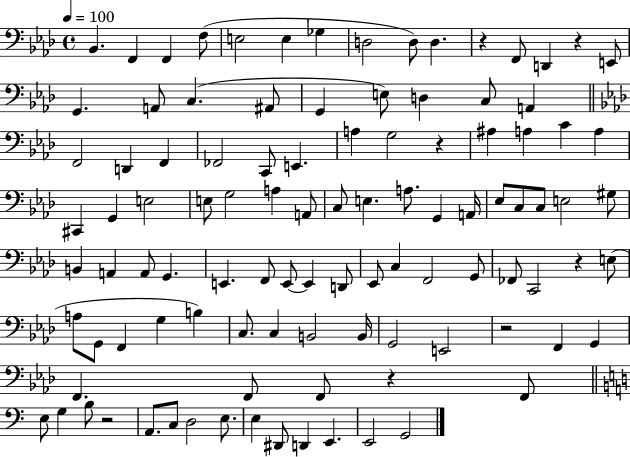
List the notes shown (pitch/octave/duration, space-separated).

Bb2/q. F2/q F2/q F3/e E3/h E3/q Gb3/q D3/h D3/e D3/q. R/q F2/e D2/q R/q E2/e G2/q. A2/e C3/q. A#2/e G2/q E3/e D3/q C3/e A2/q F2/h D2/q F2/q Fb2/h C2/e E2/q. A3/q G3/h R/q A#3/q A3/q C4/q A3/q C#2/q G2/q E3/h E3/e G3/h A3/q A2/e C3/e E3/q. A3/e. G2/q A2/s Eb3/e C3/e C3/e E3/h G#3/e B2/q A2/q A2/e G2/q. E2/q. F2/e E2/e E2/q D2/e Eb2/e C3/q F2/h G2/e Fb2/e C2/h R/q E3/e A3/e G2/e F2/q G3/q B3/q C3/e. C3/q B2/h B2/s G2/h E2/h R/h F2/q G2/q F2/q. F2/e F2/e R/q F2/e E3/e G3/q B3/e R/h A2/e. C3/e D3/h E3/e. E3/q D#2/e D2/q E2/q. E2/h G2/h